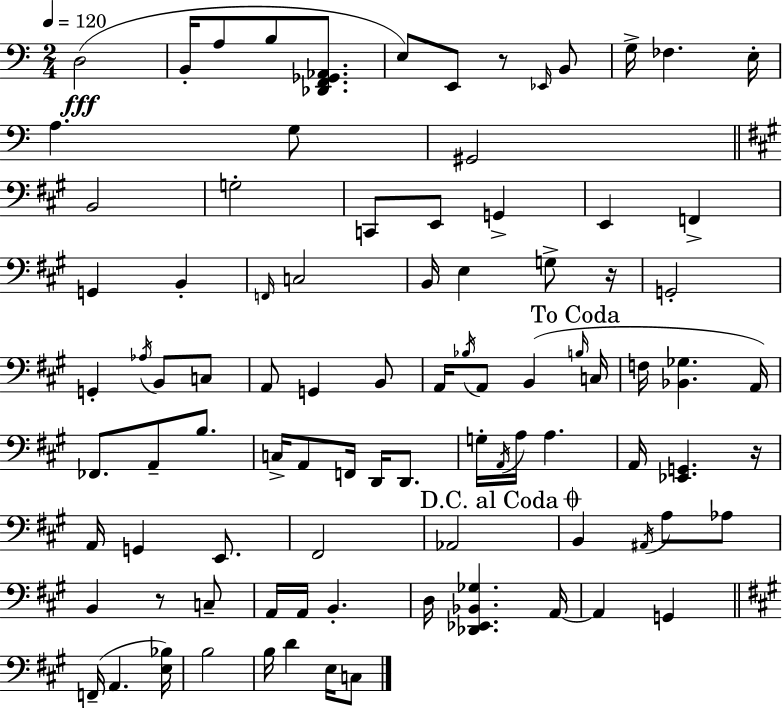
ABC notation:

X:1
T:
M:2/4
L:1/8
Q:1/4=120
K:Am clef=bass
(!fff!D,4 | .B,,/2 A, B, [_D,,F,,_G,,_A,,]3/2 | E,) E,, z {_E,,/2} B,, | !accent!G,/2 _F,3 .E,/2 |
A,3 G, | ^G,,4 ||
K:A clef=bass
B,,4 | .=G,4 | =C,, E,, !accent!=G,,2 | E,,2 !accent!=F,,2 |
=G,,2 .B,,2 | {=F,,/2} =C,4 | B,,/2 E,2 !accent!=G, z/2 | .=G,,4 |
.=G,,2 {/_A,/2} B,, =C, | A,, =G,,2 B,, | A,,/2 {/_B,/2} A,, (=B,,2 {=B,/2} =C,/2 "^To Coda"| =F,/2 [_B,,_G,]3 A,,/2) |
_F,,3/2 !tenuto!A,, B,3/2 | !accent!=C,/2 A,, =F,,/2 D,,/2 D,,3/2 | .=G,/2 {/A,,/2} A,/2 A,3 | A,,/2 [_E,,=G,,]3 z/2 |
A,,/2 =G,,2 E,,3/2 | F,,4 | _A,,4 "^D.C. al Coda"| !coda!B,,2 {/^A,,/2} =A, _A, |
B,,2 z !tenuto!=C, | A,,/2 A,,/2 .B,,3 | D,/2 [_D,,_E,,_B,,_G,]3 A,,/2- | A,,2 =G,,2 ||
K:A clef=bass
(!tenuto!=F,,/2 A,,3 [E,_B,]/2) | B,4 | B,/2 D2 E,/2 =C, |]